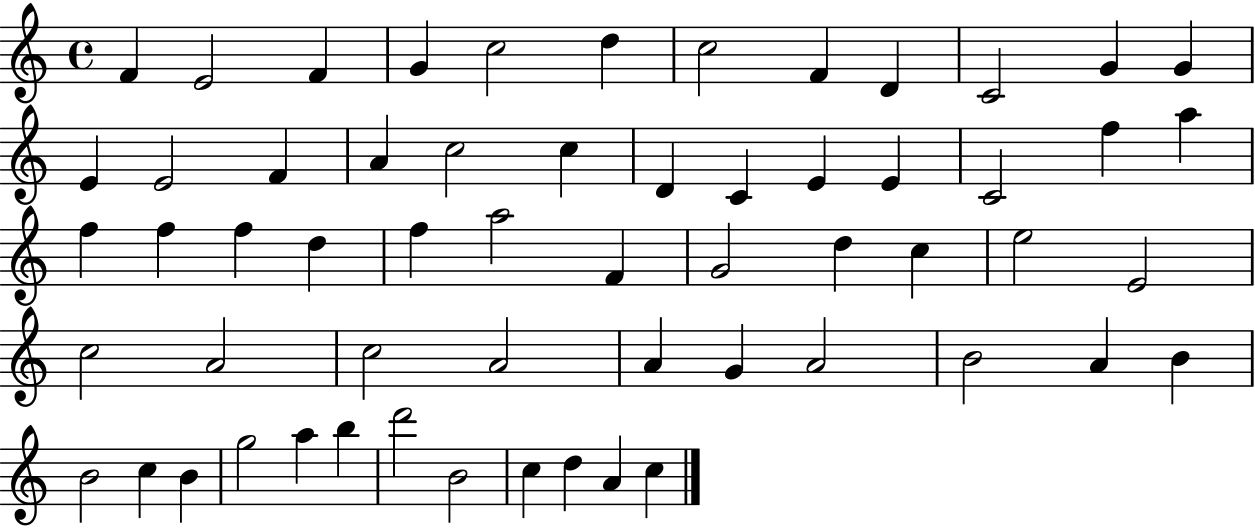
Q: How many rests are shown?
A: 0